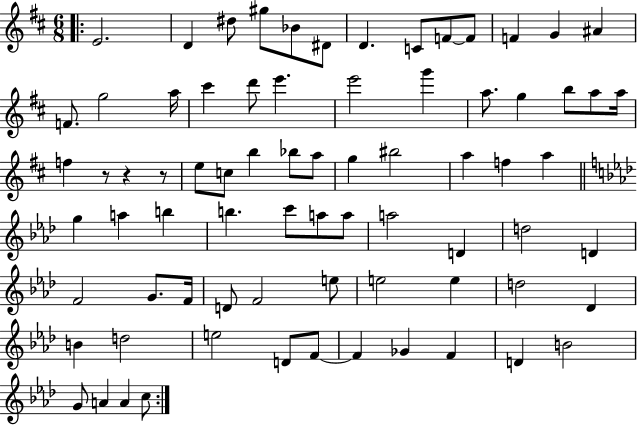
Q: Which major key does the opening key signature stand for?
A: D major